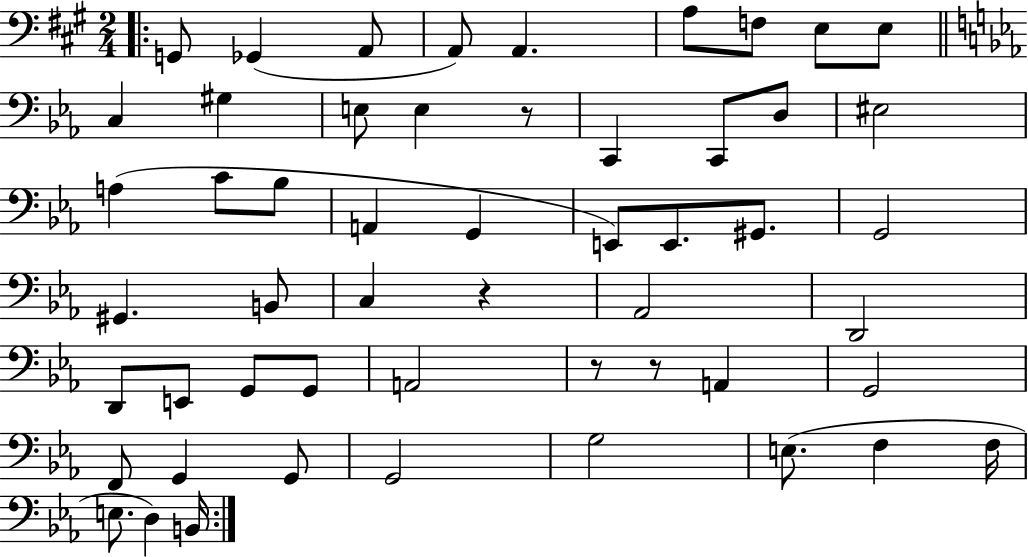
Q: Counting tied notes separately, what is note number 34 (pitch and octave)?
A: G2